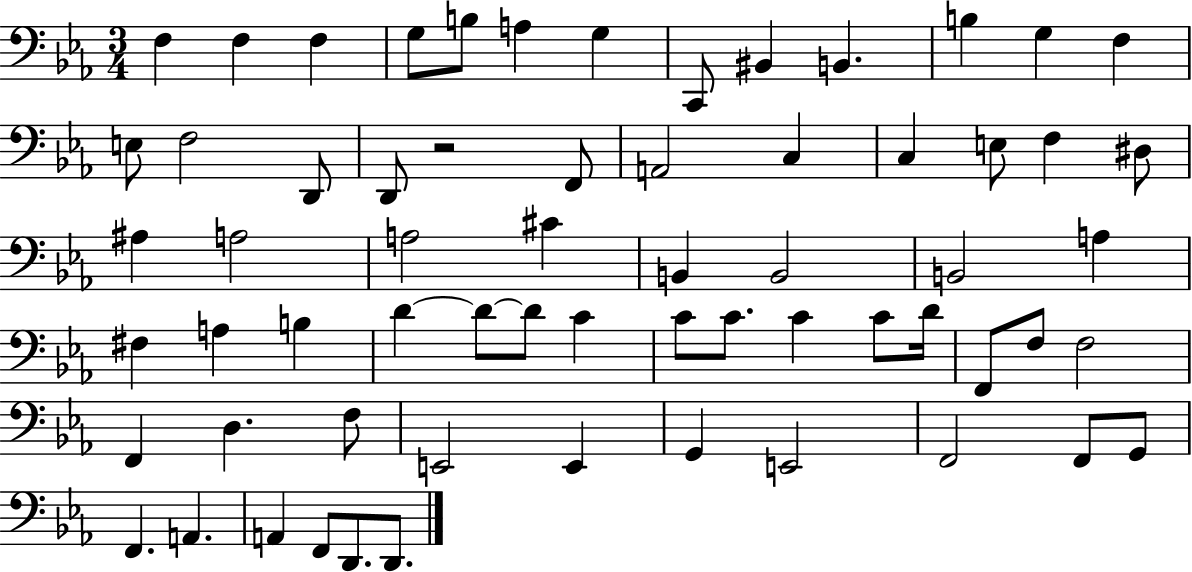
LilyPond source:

{
  \clef bass
  \numericTimeSignature
  \time 3/4
  \key ees \major
  f4 f4 f4 | g8 b8 a4 g4 | c,8 bis,4 b,4. | b4 g4 f4 | \break e8 f2 d,8 | d,8 r2 f,8 | a,2 c4 | c4 e8 f4 dis8 | \break ais4 a2 | a2 cis'4 | b,4 b,2 | b,2 a4 | \break fis4 a4 b4 | d'4~ d'8~ d'8 c'4 | c'8 c'8. c'4 c'8 d'16 | f,8 f8 f2 | \break f,4 d4. f8 | e,2 e,4 | g,4 e,2 | f,2 f,8 g,8 | \break f,4. a,4. | a,4 f,8 d,8. d,8. | \bar "|."
}